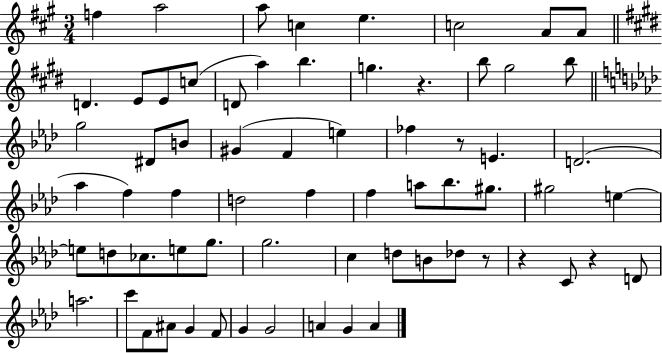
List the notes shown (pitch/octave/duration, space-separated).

F5/q A5/h A5/e C5/q E5/q. C5/h A4/e A4/e D4/q. E4/e E4/e C5/e D4/e A5/q B5/q. G5/q. R/q. B5/e G#5/h B5/e G5/h D#4/e B4/e G#4/q F4/q E5/q Fb5/q R/e E4/q. D4/h. Ab5/q F5/q F5/q D5/h F5/q F5/q A5/e Bb5/e. G#5/e. G#5/h E5/q E5/e D5/e Cb5/e. E5/e G5/e. G5/h. C5/q D5/e B4/e Db5/e R/e R/q C4/e R/q D4/e A5/h. C6/e F4/e A#4/e G4/q F4/e G4/q G4/h A4/q G4/q A4/q